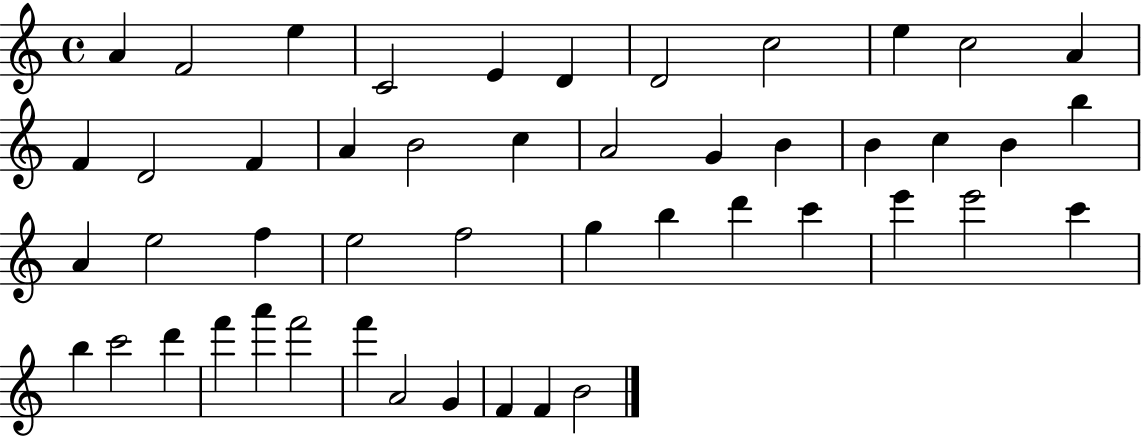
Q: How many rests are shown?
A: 0